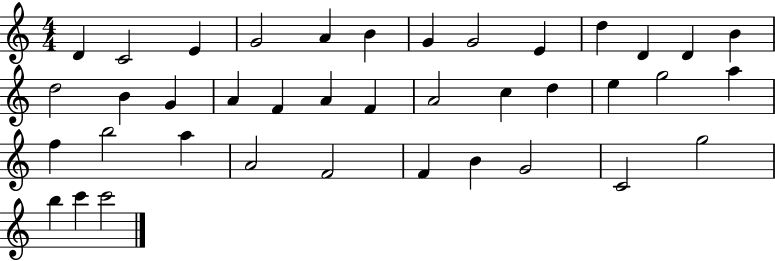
X:1
T:
M:4/4
L:1/8
K:C
D2 C4 E2 | G4 A2 B2 | G2 G4 E2 | d2 D2 D2 B2 |
d4 B2 G2 | A2 F2 A2 F2 | A4 c2 d2 | e2 g4 a2 |
f2 b4 a2 | A4 F4 | F2 B2 G4 | C4 g4 |
b2 c'2 c'4 |]